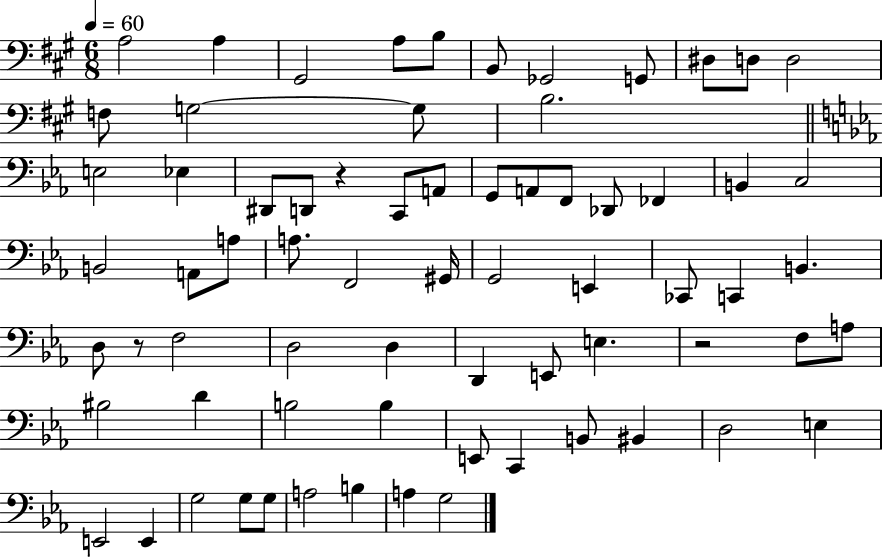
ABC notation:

X:1
T:
M:6/8
L:1/8
Q:1/4=60
K:A clef=bass
A,4 A,2 | G,,4 A, B, | B,, _G,,4 =G,, | ^D, =D, =D,4 |
=F, =G,4- =G, | B,6 ||
K:Eb clef=bass
=E,4 _E,2 | ^D,, =D,, z2 C,, =A,, | G,, =A,, F,, _D,, _F,,2 | =B,,2 C,4 |
=B,,4 =A,, =A, | =A,3/2 F,,4 ^G,,/2 | G,,4 =E,,2 | _C,, =C,,2 =B,,3 |
D, z F,4 | D,4 D,2 | D,,2 =E,, =E,3 | z4 F, =A, |
^B,4 D2 | =B,4 =B,2 | =E,, C,,2 =B,, ^B,,2 | D,4 =E,2 |
=E,,4 =E,,2 | G,4 G, G, | =A,4 =B,2 | =A,2 G,4 |]